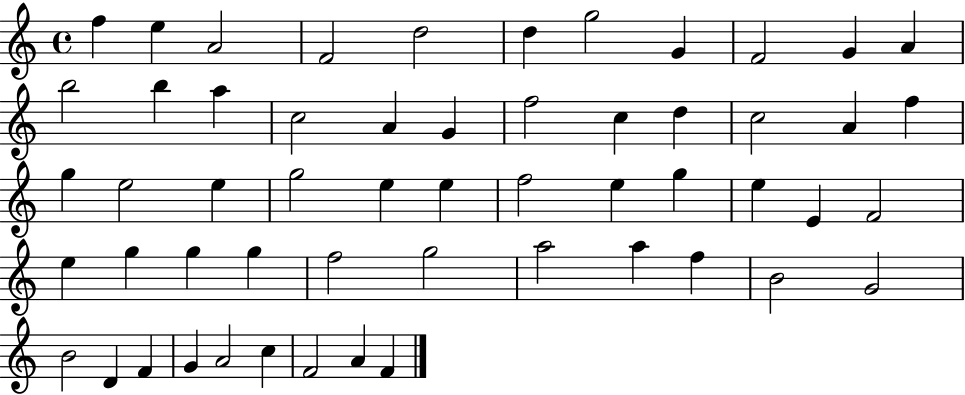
{
  \clef treble
  \time 4/4
  \defaultTimeSignature
  \key c \major
  f''4 e''4 a'2 | f'2 d''2 | d''4 g''2 g'4 | f'2 g'4 a'4 | \break b''2 b''4 a''4 | c''2 a'4 g'4 | f''2 c''4 d''4 | c''2 a'4 f''4 | \break g''4 e''2 e''4 | g''2 e''4 e''4 | f''2 e''4 g''4 | e''4 e'4 f'2 | \break e''4 g''4 g''4 g''4 | f''2 g''2 | a''2 a''4 f''4 | b'2 g'2 | \break b'2 d'4 f'4 | g'4 a'2 c''4 | f'2 a'4 f'4 | \bar "|."
}